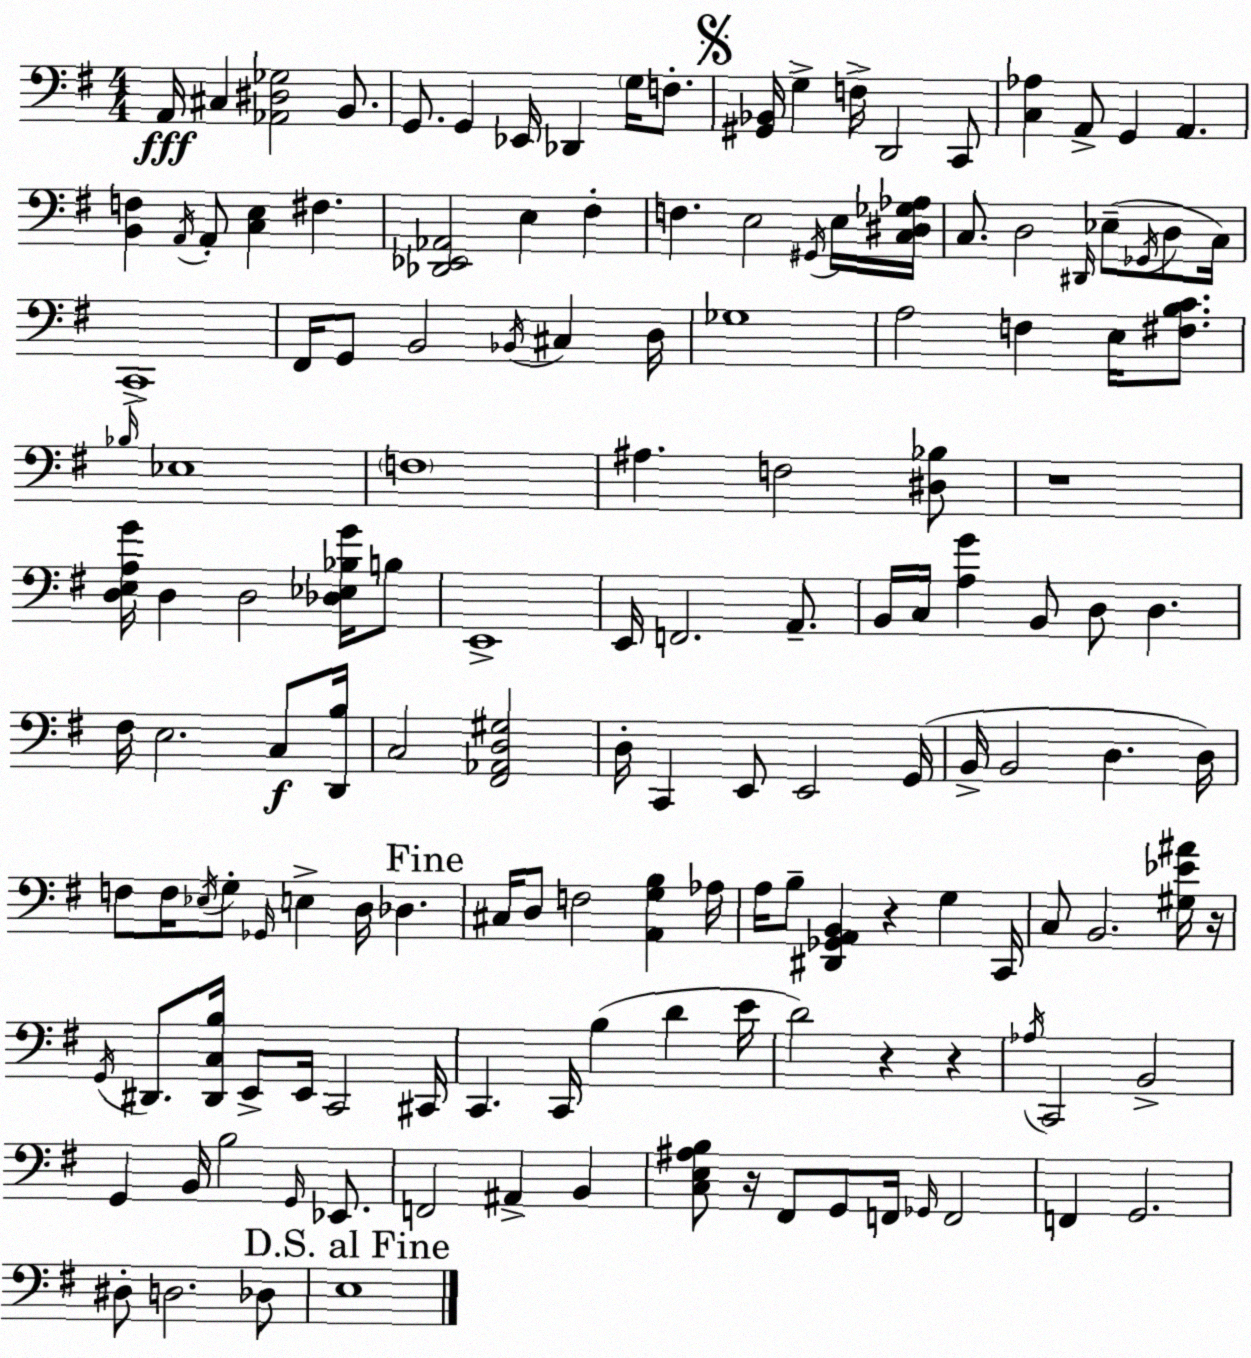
X:1
T:
M:4/4
L:1/8
K:G clef=bass
!fff!A,,/2 ^C,2 [_A,,^D,_G,]4 B,,3/2 | G,,3/2 G,,2 _E,,/2 _D,,2 G,/2 .=F,3/2 !segno!| [^G,,_B,,]/2 !accent!=G,2 !accent!=F,/2 D,,4 C,, | [C,_A,]2 !accent!=A,, G,,2 =A,,3 |
[B,,=F,]2 {/A,,/2} .A,, [C,E,]2 ^F,3 | [_D,,_E,,_A,,]4 =E,2 .F,2 | =F,3 E,4 {/^G,,/2} E,/2 [C,^D,_G,_A,]/2 | C,3/2 D,4 {^D,,/2} (!tenuto!_E, {/_G,,/2} =D, C,/2) |
!accent!C,,8 | F,,/2 G,, B,,4 {/_B,,/2} ^C,2 D,/2 | _G,8 | A,4 =F,2 E,/2 [^F,B,C]3/2 |
{_B,/2} _E,8 | =F,8 | ^A,3 =F,4 [^D,_B,] | z8 |
[D,E,A,G]/2 D,2 D,4 [_D,_E,_B,G]/2 =B, | !accent!E,,8 | E,,/2 =F,,6 !tenuto!A,,3/2 | B,,/2 C,/2 [A,G]2 B,, D, D,3 |
F,/2 E,6 !f!C, [D,,B,]/2 | C,4 [F,,_A,,D,^G,]4 | .D,/2 C,,2 E,, E,,4 (G,,/2 | !accent!B,,/2 B,,4 D,3 D,/2) |
=F, =F,/2 {/_E,/2} .G, {_G,,/2} !accent!=E,2 D,/2 _D,3 "^Fine"| ^C,/2 D, =F,4 [A,,G,B,]2 _A,/2 | A,/2 !tenuto!B, [^D,,_G,,A,,B,,]2 z2 =G,2 C,,/2 | C, B,,6 [^G,_E^A]/2 z/2 |
{/G,,/2} ^D,,3/2 [^D,,C,B,]/2 !accent!E,, E,,/2 C,,4 ^C,,/2 | C,,3 C,,/2 (B,2 D2 E/2 | D4) z2 z2 | {/_A,/2} C,,4 !accent!B,,4 |
G,,2 B,,/2 B,4 {G,,/2} _E,,3/2 | =F,,4 !accent!^A,,2 B,,2 | [C,E,^A,B,] z/2 F,, G,, =F,,/2 {_G,,/2} =F,,4 | =F,,2 G,,6 |
.^D, =D,6 _D, | E,8 "^D.S. al Fine"|]